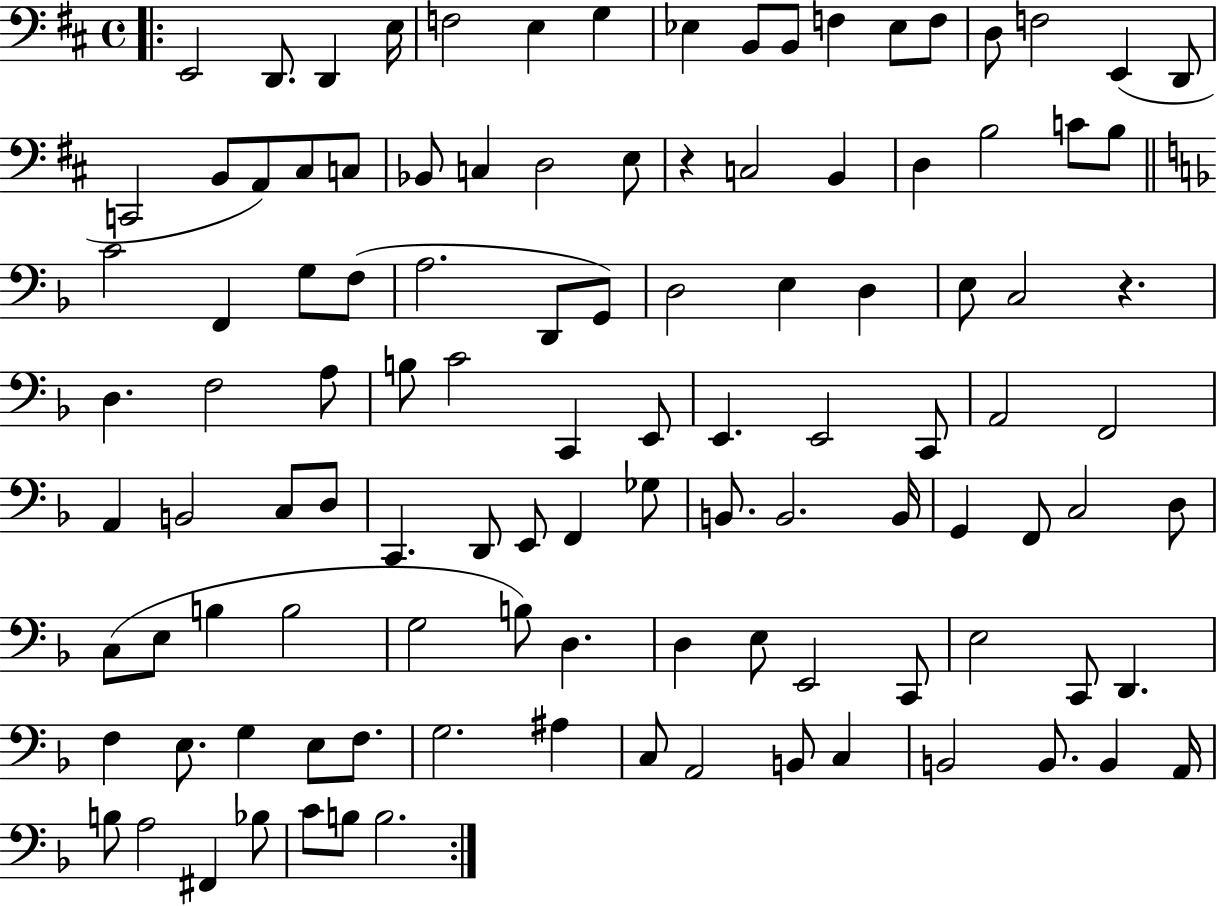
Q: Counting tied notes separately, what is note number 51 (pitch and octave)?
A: E2